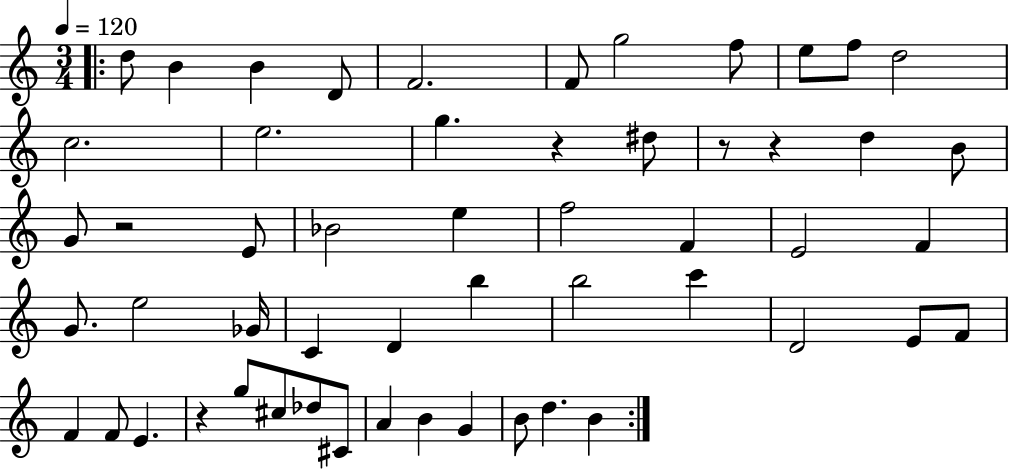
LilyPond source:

{
  \clef treble
  \numericTimeSignature
  \time 3/4
  \key c \major
  \tempo 4 = 120
  \repeat volta 2 { \bar ".|:" d''8 b'4 b'4 d'8 | f'2. | f'8 g''2 f''8 | e''8 f''8 d''2 | \break c''2. | e''2. | g''4. r4 dis''8 | r8 r4 d''4 b'8 | \break g'8 r2 e'8 | bes'2 e''4 | f''2 f'4 | e'2 f'4 | \break g'8. e''2 ges'16 | c'4 d'4 b''4 | b''2 c'''4 | d'2 e'8 f'8 | \break f'4 f'8 e'4. | r4 g''8 cis''8 des''8 cis'8 | a'4 b'4 g'4 | b'8 d''4. b'4 | \break }
}